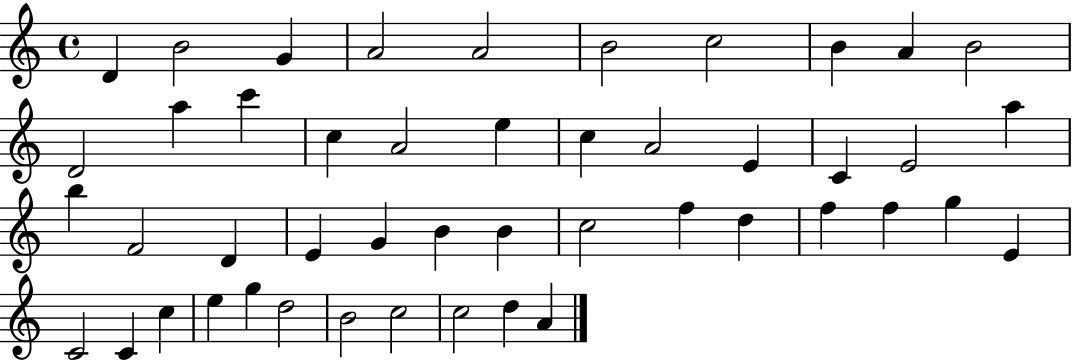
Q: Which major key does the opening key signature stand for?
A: C major